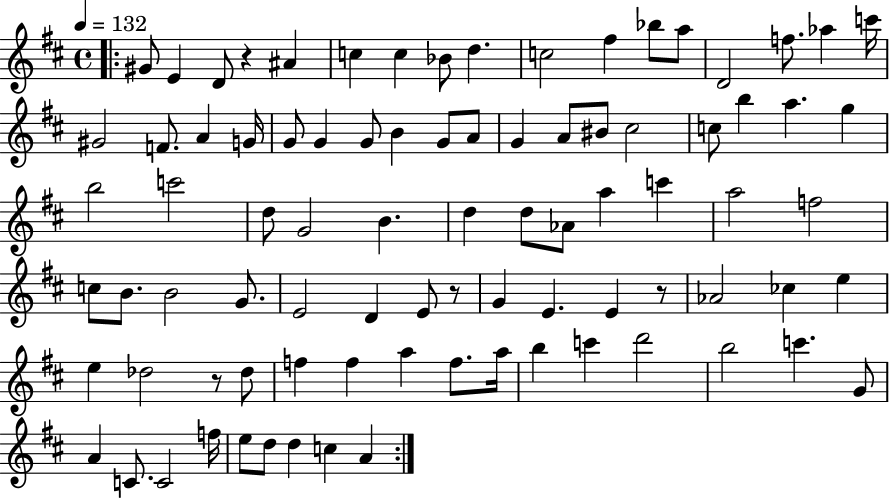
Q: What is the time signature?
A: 4/4